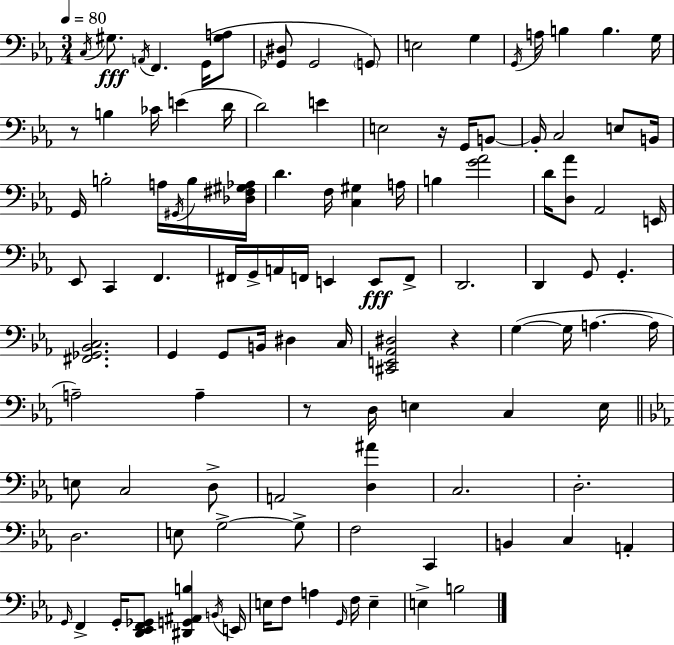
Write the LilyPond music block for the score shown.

{
  \clef bass
  \numericTimeSignature
  \time 3/4
  \key ees \major
  \tempo 4 = 80
  \acciaccatura { c16 }\fff gis8. \acciaccatura { a,16 } f,4. g,16( <gis a>8 | <ges, dis>8 ges,2 \parenthesize g,8) | e2 g4 | \acciaccatura { g,16 } a16 b4 b4. g16 | \break r8 b4 ces'16 e'4( d'16 | d'2) e'4 | e2 r16 g,16 b,8~ | b,16-. c2 e8 b,16 | \break g,16 b2-. a16 \acciaccatura { gis,16 } b16 <des fis gis aes>16 | d'4. f16 <c gis>4 a16 | b4 <g' aes'>2 | d'16 <d aes'>8 aes,2 e,16 | \break ees,8 c,4 f,4. | fis,16 g,16-> a,16 f,16 e,4 e,8\fff f,8-> | d,2. | d,4 g,8 g,4.-. | \break <fis, ges, bes, c>2. | g,4 g,8 b,16 dis4 c16 | <cis, e, aes, dis>2 r4 | g4~( g16 a4.~ a16 | \break a2--) a4-- | r8 d16 e4 c4 e16 | \bar "||" \break \key ees \major e8 c2 d8-> | a,2 <d ais'>4 | c2. | d2.-. | \break d2. | e8 g2->~ g8-> | f2 c,4 | b,4 c4 a,4-. | \break \grace { g,16 } f,4-> g,16-. <d, ees, f, ges,>8 <dis, g, ais, b>4 \acciaccatura { b,16 } e,16 | e16 f8 a4 \grace { g,16 } f16 e4-- | e4-> b2 | \bar "|."
}